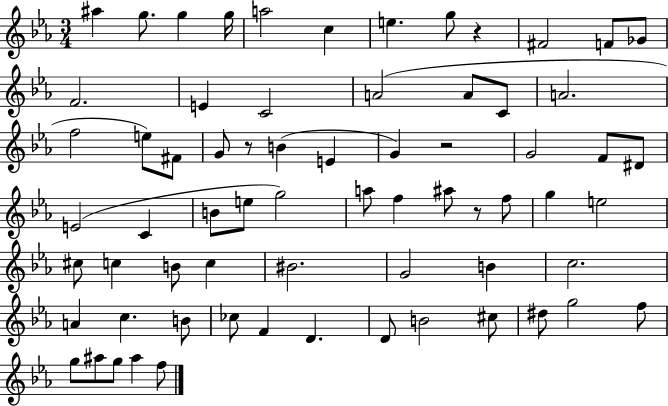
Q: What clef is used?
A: treble